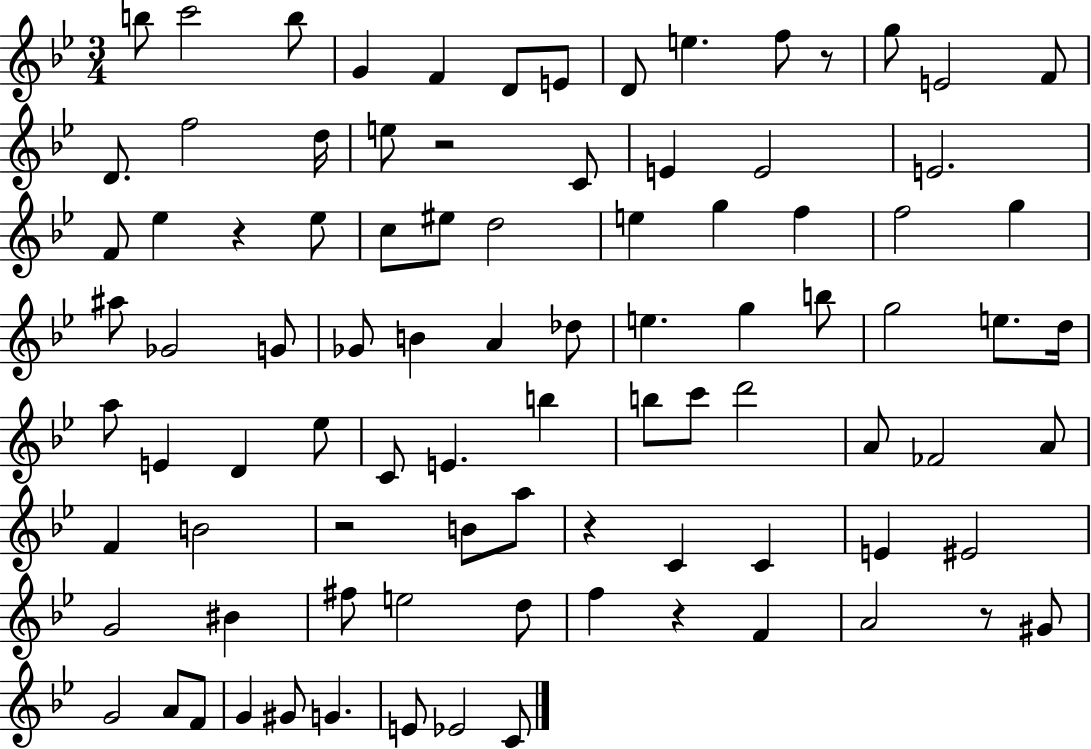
{
  \clef treble
  \numericTimeSignature
  \time 3/4
  \key bes \major
  b''8 c'''2 b''8 | g'4 f'4 d'8 e'8 | d'8 e''4. f''8 r8 | g''8 e'2 f'8 | \break d'8. f''2 d''16 | e''8 r2 c'8 | e'4 e'2 | e'2. | \break f'8 ees''4 r4 ees''8 | c''8 eis''8 d''2 | e''4 g''4 f''4 | f''2 g''4 | \break ais''8 ges'2 g'8 | ges'8 b'4 a'4 des''8 | e''4. g''4 b''8 | g''2 e''8. d''16 | \break a''8 e'4 d'4 ees''8 | c'8 e'4. b''4 | b''8 c'''8 d'''2 | a'8 fes'2 a'8 | \break f'4 b'2 | r2 b'8 a''8 | r4 c'4 c'4 | e'4 eis'2 | \break g'2 bis'4 | fis''8 e''2 d''8 | f''4 r4 f'4 | a'2 r8 gis'8 | \break g'2 a'8 f'8 | g'4 gis'8 g'4. | e'8 ees'2 c'8 | \bar "|."
}